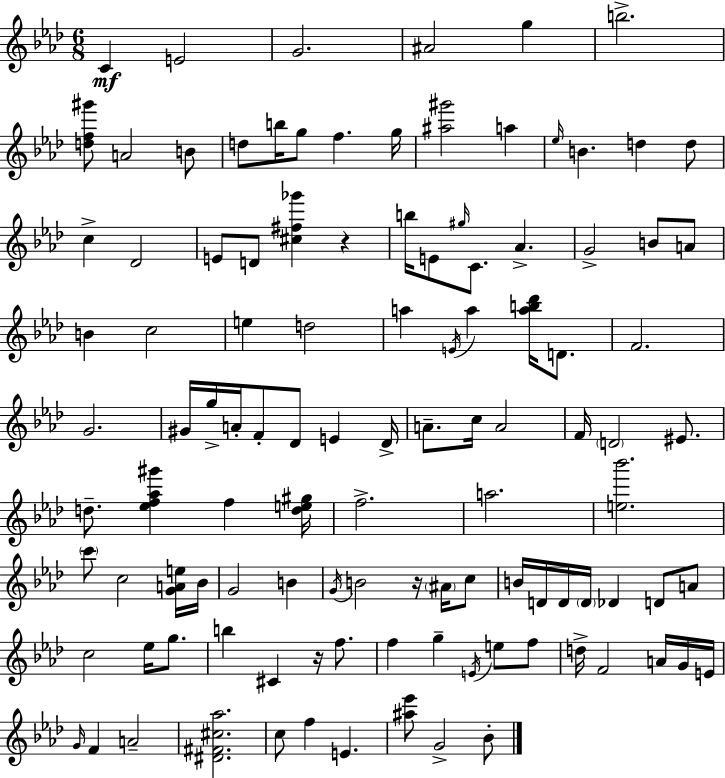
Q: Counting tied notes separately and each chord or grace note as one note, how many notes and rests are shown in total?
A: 110